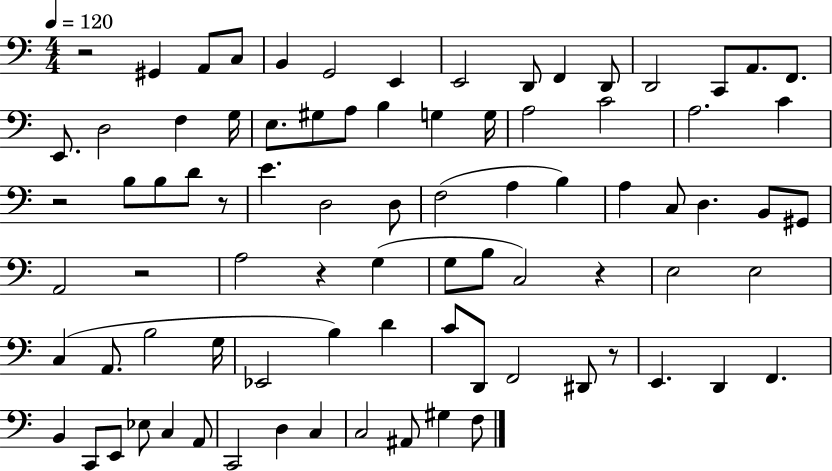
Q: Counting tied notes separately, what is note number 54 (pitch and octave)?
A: G3